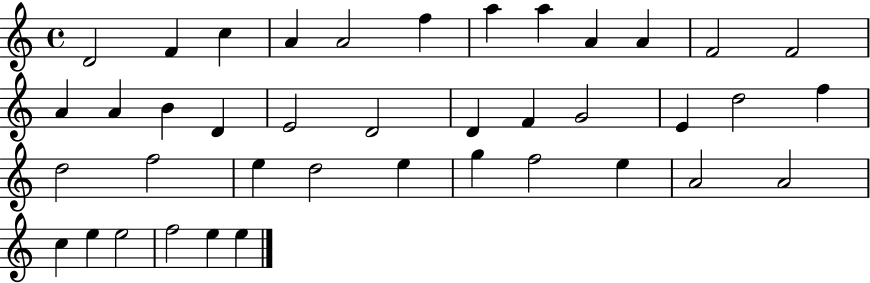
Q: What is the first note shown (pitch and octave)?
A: D4